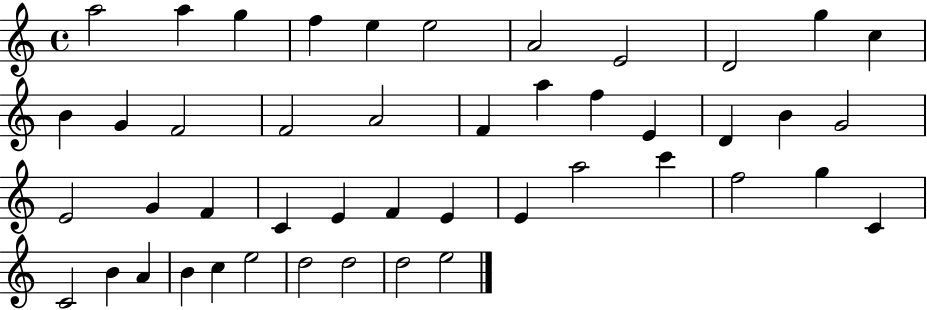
{
  \clef treble
  \time 4/4
  \defaultTimeSignature
  \key c \major
  a''2 a''4 g''4 | f''4 e''4 e''2 | a'2 e'2 | d'2 g''4 c''4 | \break b'4 g'4 f'2 | f'2 a'2 | f'4 a''4 f''4 e'4 | d'4 b'4 g'2 | \break e'2 g'4 f'4 | c'4 e'4 f'4 e'4 | e'4 a''2 c'''4 | f''2 g''4 c'4 | \break c'2 b'4 a'4 | b'4 c''4 e''2 | d''2 d''2 | d''2 e''2 | \break \bar "|."
}